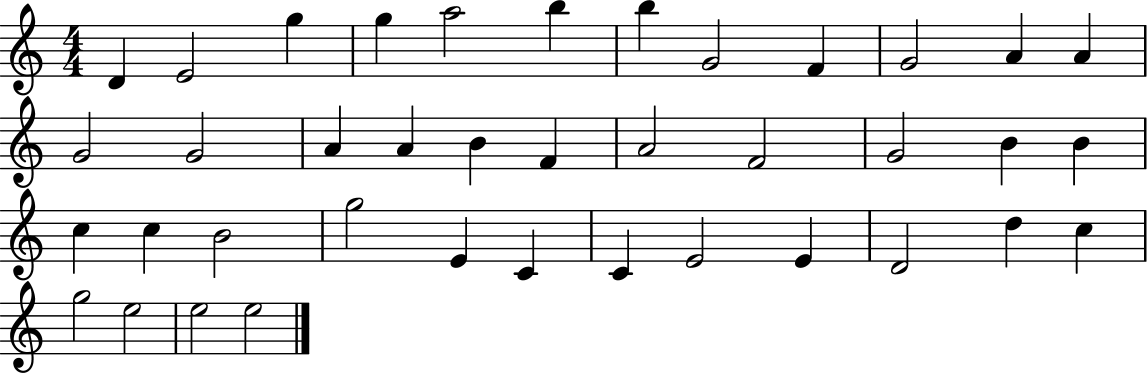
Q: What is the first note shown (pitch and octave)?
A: D4